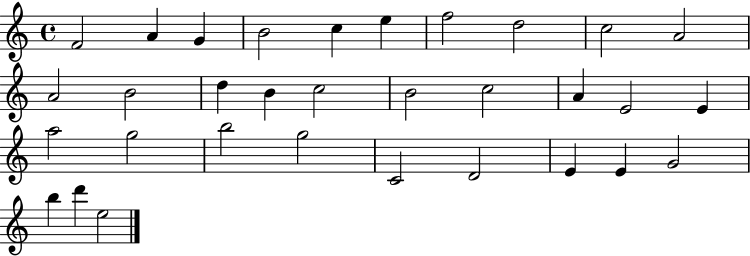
F4/h A4/q G4/q B4/h C5/q E5/q F5/h D5/h C5/h A4/h A4/h B4/h D5/q B4/q C5/h B4/h C5/h A4/q E4/h E4/q A5/h G5/h B5/h G5/h C4/h D4/h E4/q E4/q G4/h B5/q D6/q E5/h